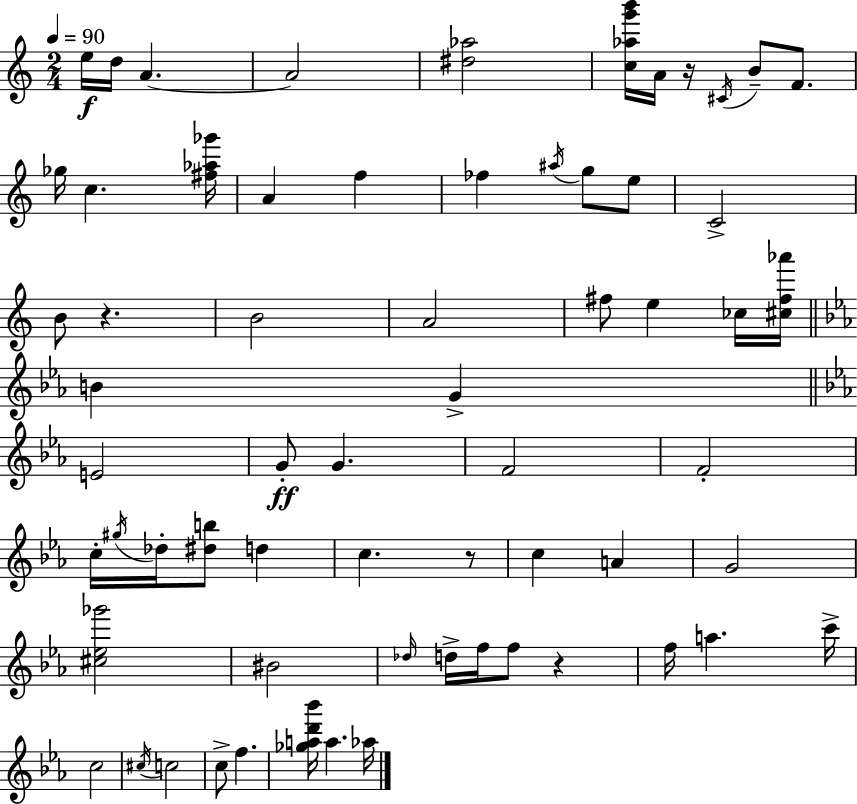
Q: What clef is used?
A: treble